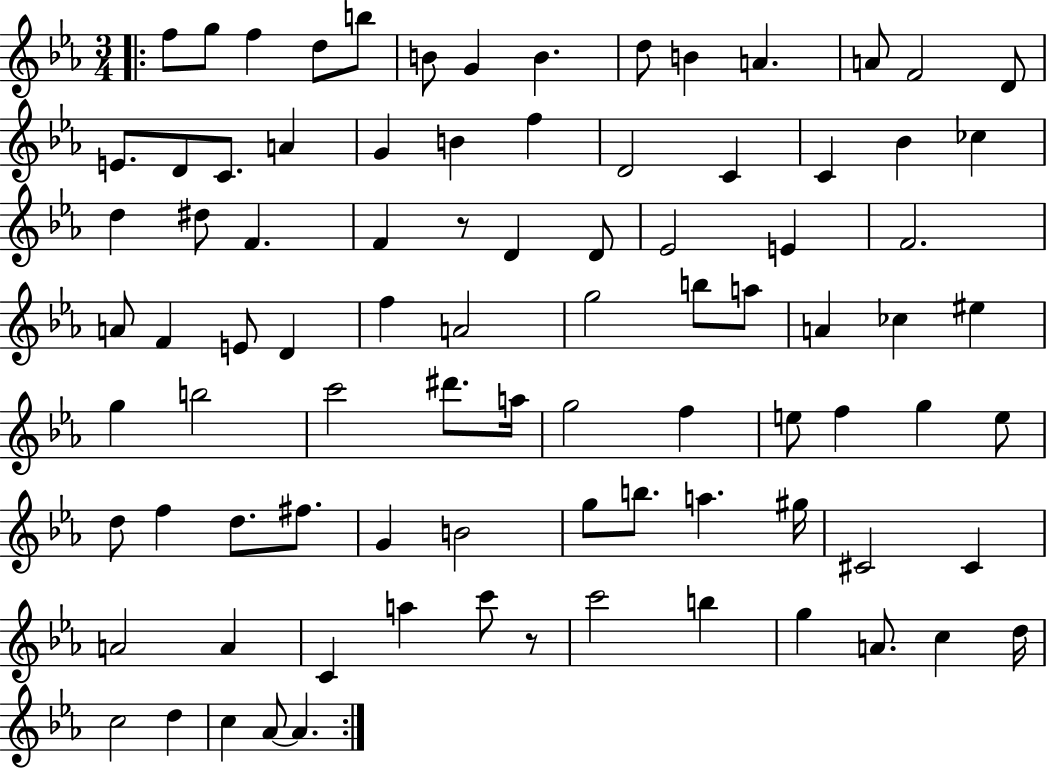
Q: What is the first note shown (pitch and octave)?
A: F5